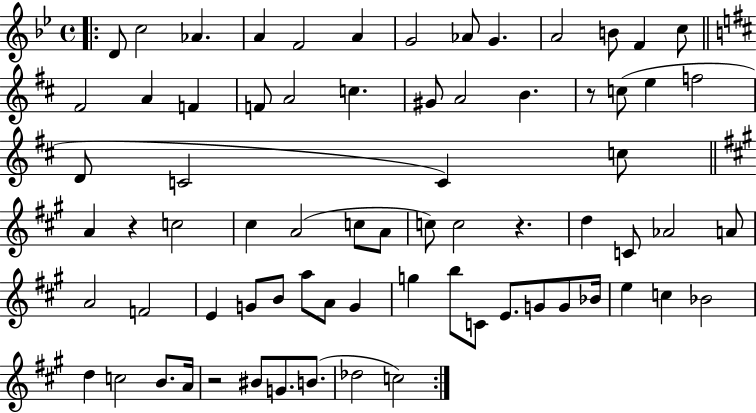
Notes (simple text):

D4/e C5/h Ab4/q. A4/q F4/h A4/q G4/h Ab4/e G4/q. A4/h B4/e F4/q C5/e F#4/h A4/q F4/q F4/e A4/h C5/q. G#4/e A4/h B4/q. R/e C5/e E5/q F5/h D4/e C4/h C4/q C5/e A4/q R/q C5/h C#5/q A4/h C5/e A4/e C5/e C5/h R/q. D5/q C4/e Ab4/h A4/e A4/h F4/h E4/q G4/e B4/e A5/e A4/e G4/q G5/q B5/e C4/e E4/e. G4/e G4/e Bb4/s E5/q C5/q Bb4/h D5/q C5/h B4/e. A4/s R/h B#4/e G4/e. B4/e. Db5/h C5/h